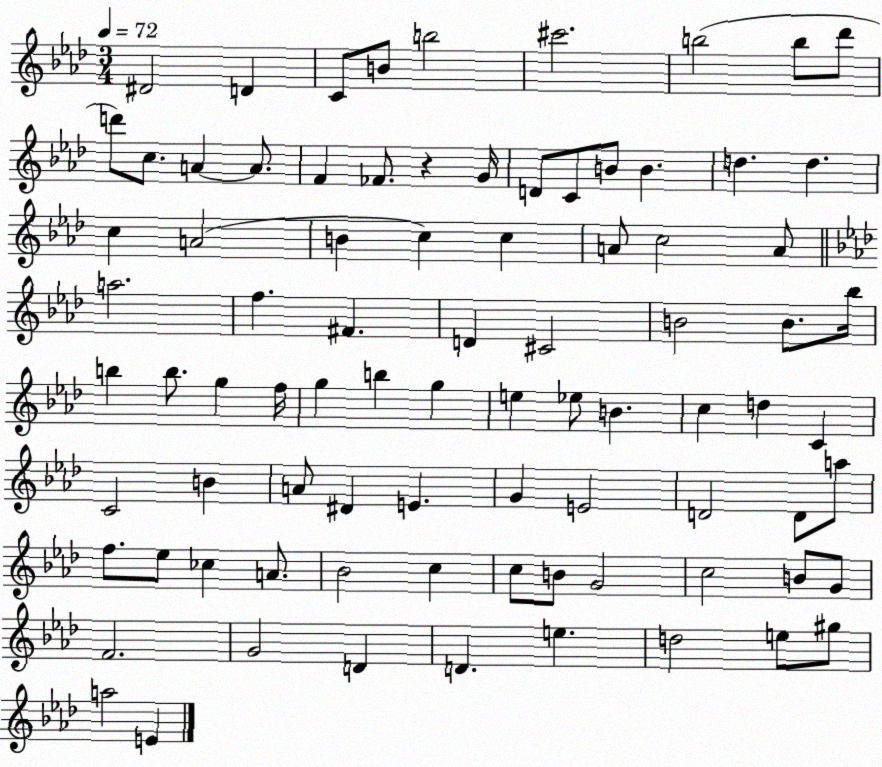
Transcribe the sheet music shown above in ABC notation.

X:1
T:
M:3/4
L:1/8
Q:1/4=72
K:Ab
^D4 =D2 | C =B =b4 | ^c'6 | (=b4 =b d' |
=d') c3/2 =A2- =A3/2 | F2 _F3/2 z2 G/2 | =D C =B =B3 | =d3 =d3 |
c2 (=A4 | =B2 c2) c2 | =A c4 =A ||
K:Ab
=a6 | f3 ^F3 | =D2 ^C4 | =B4 =B3/2 _b/2 |
=b2 =b3/2 g2 f/2 | g2 =b2 g2 | =e2 _e =B3 | c2 =d2 C2 |
C4 =B2 | =A ^D2 =E3 | G2 =E4 | =D4 =D =a |
f3/2 e _c2 =A3/2 | B4 c2 | c =B G4 | c4 =B G |
F6 | G4 =D2 | =D3 =e3 | =d4 =e ^g |
=a4 =E2 |]